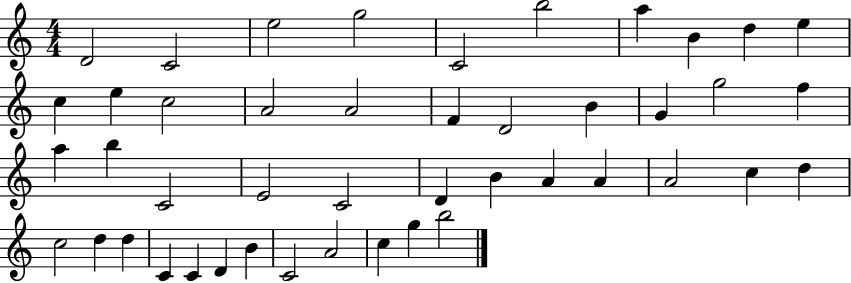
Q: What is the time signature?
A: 4/4